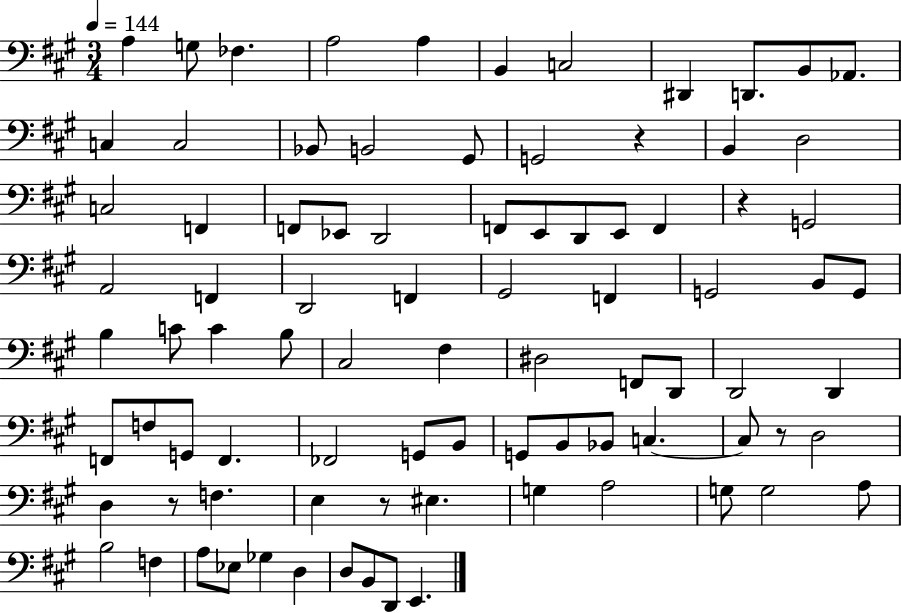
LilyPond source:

{
  \clef bass
  \numericTimeSignature
  \time 3/4
  \key a \major
  \tempo 4 = 144
  a4 g8 fes4. | a2 a4 | b,4 c2 | dis,4 d,8. b,8 aes,8. | \break c4 c2 | bes,8 b,2 gis,8 | g,2 r4 | b,4 d2 | \break c2 f,4 | f,8 ees,8 d,2 | f,8 e,8 d,8 e,8 f,4 | r4 g,2 | \break a,2 f,4 | d,2 f,4 | gis,2 f,4 | g,2 b,8 g,8 | \break b4 c'8 c'4 b8 | cis2 fis4 | dis2 f,8 d,8 | d,2 d,4 | \break f,8 f8 g,8 f,4. | fes,2 g,8 b,8 | g,8 b,8 bes,8 c4.~ | c8 r8 d2 | \break d4 r8 f4. | e4 r8 eis4. | g4 a2 | g8 g2 a8 | \break b2 f4 | a8 ees8 ges4 d4 | d8 b,8 d,8 e,4. | \bar "|."
}